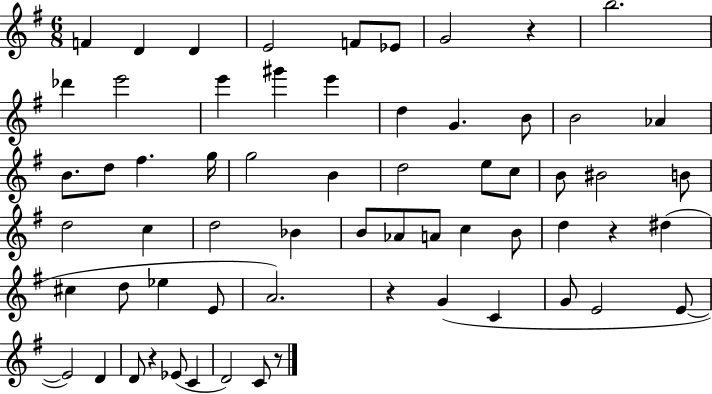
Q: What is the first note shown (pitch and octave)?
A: F4